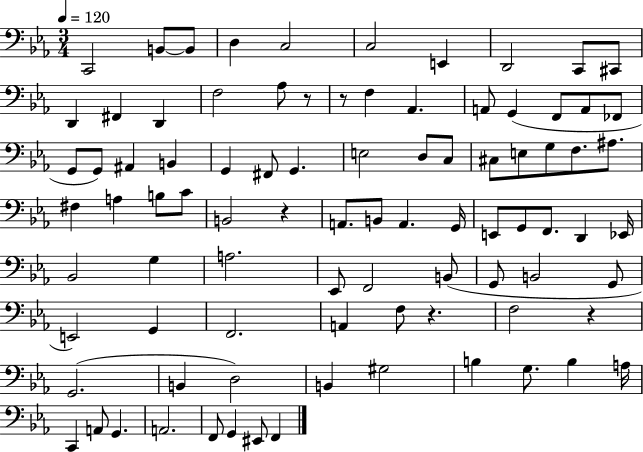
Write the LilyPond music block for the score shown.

{
  \clef bass
  \numericTimeSignature
  \time 3/4
  \key ees \major
  \tempo 4 = 120
  c,2 b,8~ b,8 | d4 c2 | c2 e,4 | d,2 c,8 cis,8 | \break d,4 fis,4 d,4 | f2 aes8 r8 | r8 f4 aes,4. | a,8 g,4( f,8 a,8 fes,8 | \break g,8 g,8) ais,4 b,4 | g,4 fis,8 g,4. | e2 d8 c8 | cis8 e8 g8 f8. ais8. | \break fis4 a4 b8 c'8 | b,2 r4 | a,8. b,8 a,4. g,16 | e,8 g,8 f,8. d,4 ees,16 | \break bes,2 g4 | a2. | ees,8 f,2 b,8( | g,8 b,2 g,8 | \break e,2) g,4 | f,2. | a,4 f8 r4. | f2 r4 | \break g,2.( | b,4 d2) | b,4 gis2 | b4 g8. b4 a16 | \break c,4 a,8 g,4. | a,2. | f,8 g,4 eis,8 f,4 | \bar "|."
}